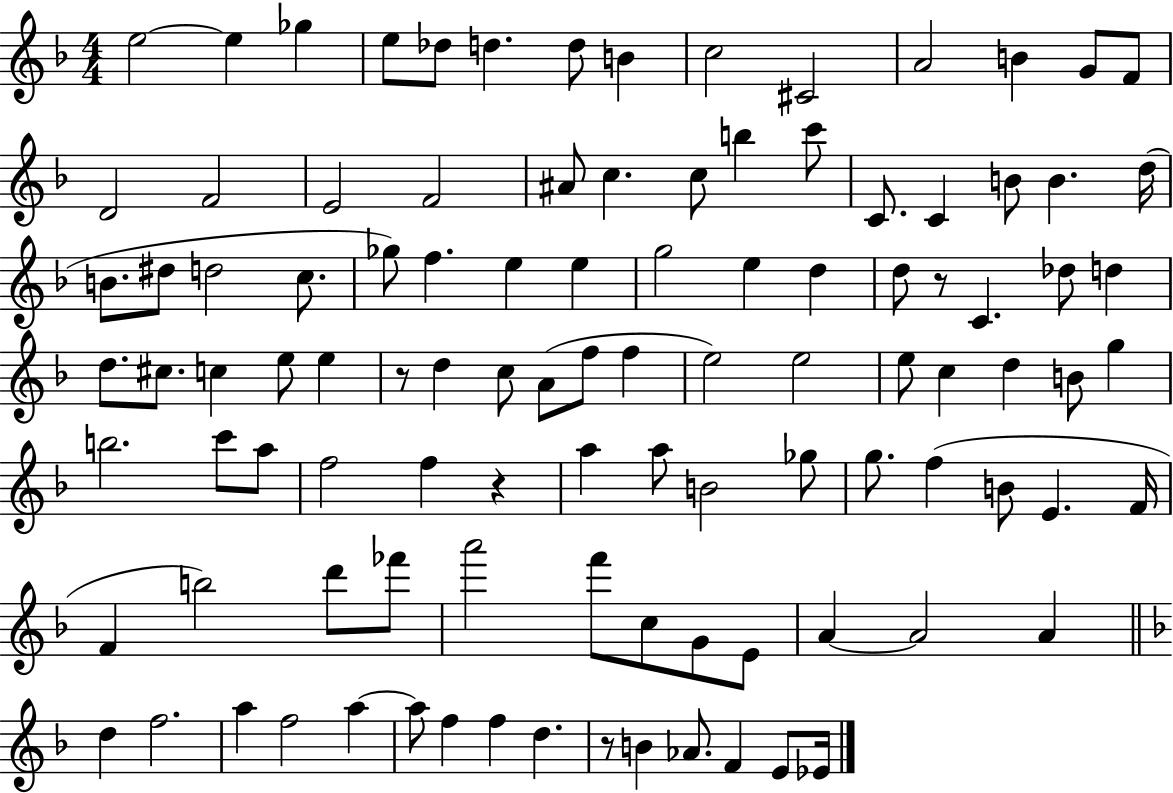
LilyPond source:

{
  \clef treble
  \numericTimeSignature
  \time 4/4
  \key f \major
  e''2~ e''4 ges''4 | e''8 des''8 d''4. d''8 b'4 | c''2 cis'2 | a'2 b'4 g'8 f'8 | \break d'2 f'2 | e'2 f'2 | ais'8 c''4. c''8 b''4 c'''8 | c'8. c'4 b'8 b'4. d''16( | \break b'8. dis''8 d''2 c''8. | ges''8) f''4. e''4 e''4 | g''2 e''4 d''4 | d''8 r8 c'4. des''8 d''4 | \break d''8. cis''8. c''4 e''8 e''4 | r8 d''4 c''8 a'8( f''8 f''4 | e''2) e''2 | e''8 c''4 d''4 b'8 g''4 | \break b''2. c'''8 a''8 | f''2 f''4 r4 | a''4 a''8 b'2 ges''8 | g''8. f''4( b'8 e'4. f'16 | \break f'4 b''2) d'''8 fes'''8 | a'''2 f'''8 c''8 g'8 e'8 | a'4~ a'2 a'4 | \bar "||" \break \key d \minor d''4 f''2. | a''4 f''2 a''4~ | a''8 f''4 f''4 d''4. | r8 b'4 aes'8. f'4 e'8 ees'16 | \break \bar "|."
}